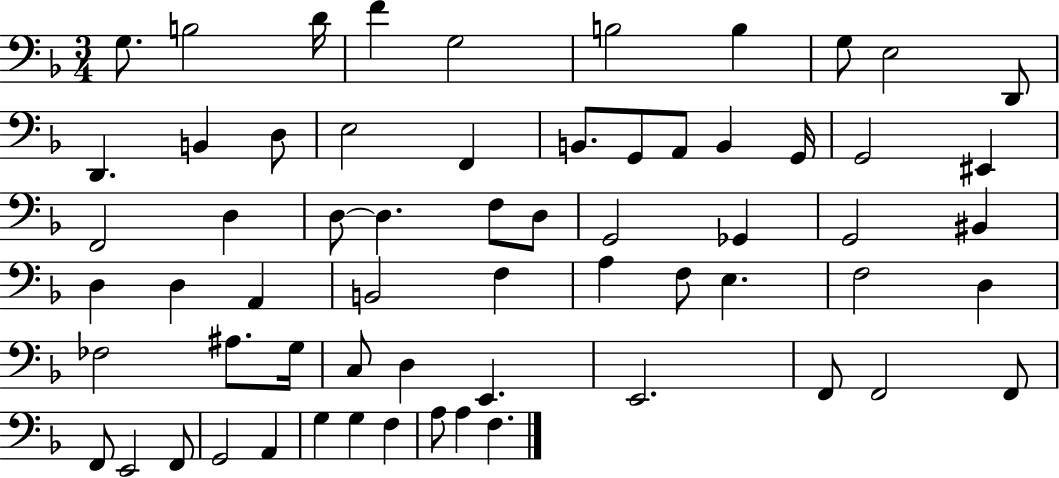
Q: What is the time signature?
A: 3/4